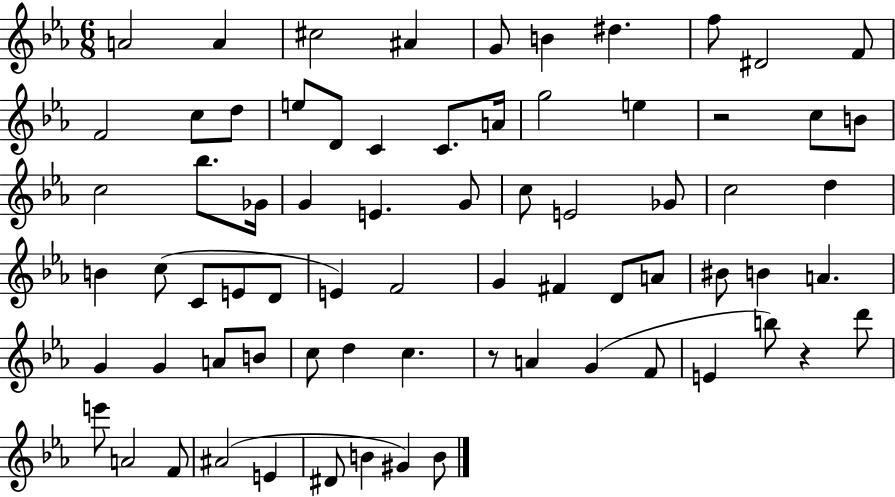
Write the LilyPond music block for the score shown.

{
  \clef treble
  \numericTimeSignature
  \time 6/8
  \key ees \major
  a'2 a'4 | cis''2 ais'4 | g'8 b'4 dis''4. | f''8 dis'2 f'8 | \break f'2 c''8 d''8 | e''8 d'8 c'4 c'8. a'16 | g''2 e''4 | r2 c''8 b'8 | \break c''2 bes''8. ges'16 | g'4 e'4. g'8 | c''8 e'2 ges'8 | c''2 d''4 | \break b'4 c''8( c'8 e'8 d'8 | e'4) f'2 | g'4 fis'4 d'8 a'8 | bis'8 b'4 a'4. | \break g'4 g'4 a'8 b'8 | c''8 d''4 c''4. | r8 a'4 g'4( f'8 | e'4 b''8) r4 d'''8 | \break e'''8 a'2 f'8 | ais'2( e'4 | dis'8 b'4 gis'4) b'8 | \bar "|."
}